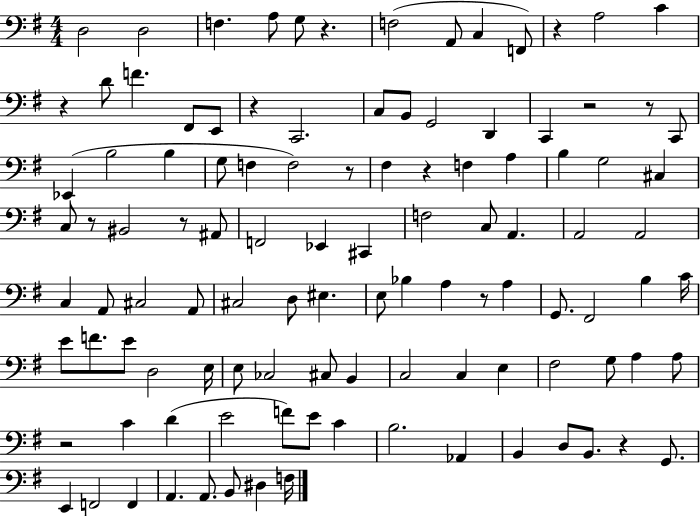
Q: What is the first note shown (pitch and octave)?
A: D3